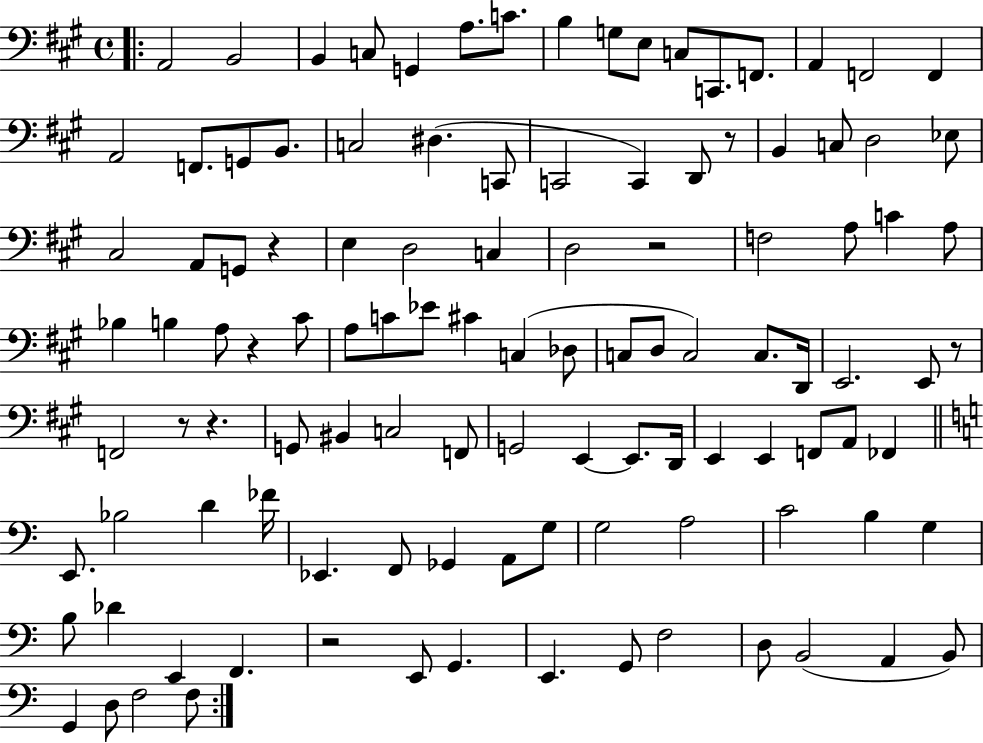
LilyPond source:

{
  \clef bass
  \time 4/4
  \defaultTimeSignature
  \key a \major
  \repeat volta 2 { \bar ".|:" a,2 b,2 | b,4 c8 g,4 a8. c'8. | b4 g8 e8 c8 c,8. f,8. | a,4 f,2 f,4 | \break a,2 f,8. g,8 b,8. | c2 dis4.( c,8 | c,2 c,4) d,8 r8 | b,4 c8 d2 ees8 | \break cis2 a,8 g,8 r4 | e4 d2 c4 | d2 r2 | f2 a8 c'4 a8 | \break bes4 b4 a8 r4 cis'8 | a8 c'8 ees'8 cis'4 c4( des8 | c8 d8 c2) c8. d,16 | e,2. e,8 r8 | \break f,2 r8 r4. | g,8 bis,4 c2 f,8 | g,2 e,4~ e,8. d,16 | e,4 e,4 f,8 a,8 fes,4 | \break \bar "||" \break \key a \minor e,8. bes2 d'4 fes'16 | ees,4. f,8 ges,4 a,8 g8 | g2 a2 | c'2 b4 g4 | \break b8 des'4 e,4 f,4. | r2 e,8 g,4. | e,4. g,8 f2 | d8 b,2( a,4 b,8) | \break g,4 d8 f2 f8 | }
}